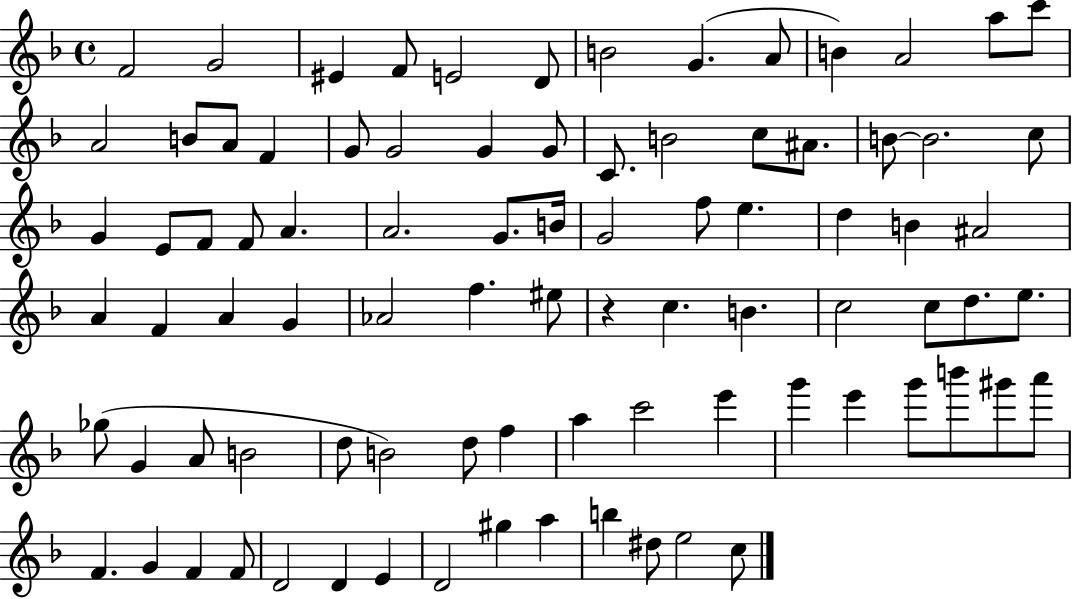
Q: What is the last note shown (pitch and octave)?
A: C5